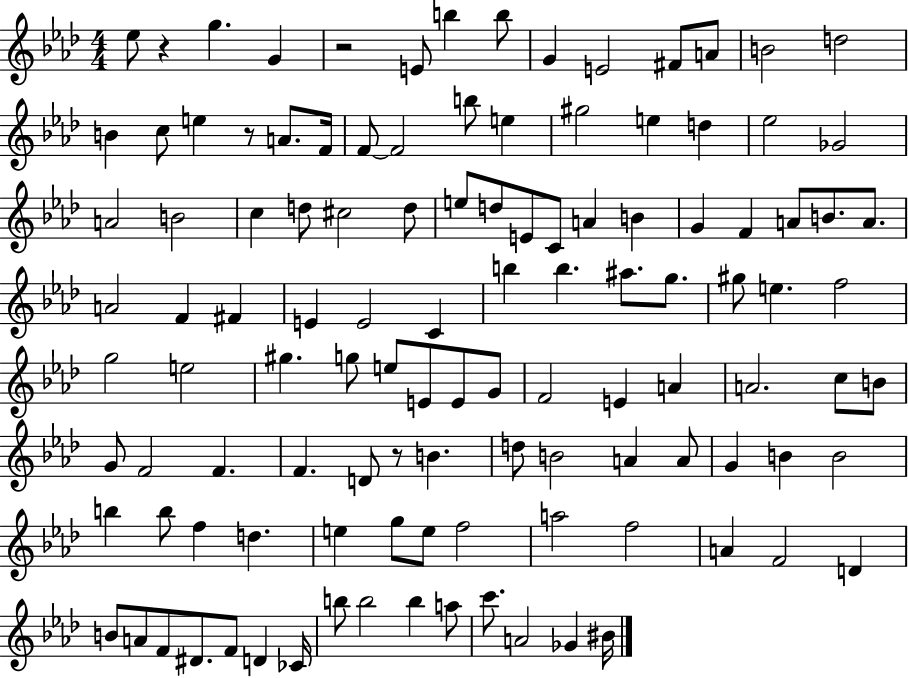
X:1
T:
M:4/4
L:1/8
K:Ab
e z2 g3 G2 | z4 =E =b2 =b | G2 =E4 ^F =A | =B4 =d4 |
=B2 c =e2 z =A3/2 F/2 | F- F4 =b =e2 | ^g4 =e2 =d2 | e4 _G4 |
=A4 =B4 | c2 =d ^c4 =d | =e =d =E C =A2 =B2 | G2 F2 =A =B3/2 =A3/2 |
=A4 F2 ^F2 | =E2 =E4 C2 | =b2 =b3 ^a3/2 g3/2 | ^g =e3 f4 |
g4 =e4 | ^g3 =g =e =E =E =G | F4 =E2 =A2 | =A6 c =B |
G F4 F3 | F3 =D z =B3 | =d =B4 =A2 =A | G2 =B2 =B4 |
=b2 =b f2 =d3 | =e2 g =e f4 | =a4 f4 | =A2 F4 =D2 |
=B =A F ^D3/2 F =D2 _C/2 | =b =b4 =b2 =a | c'3/2 =A4 _G2 ^B/2 |]